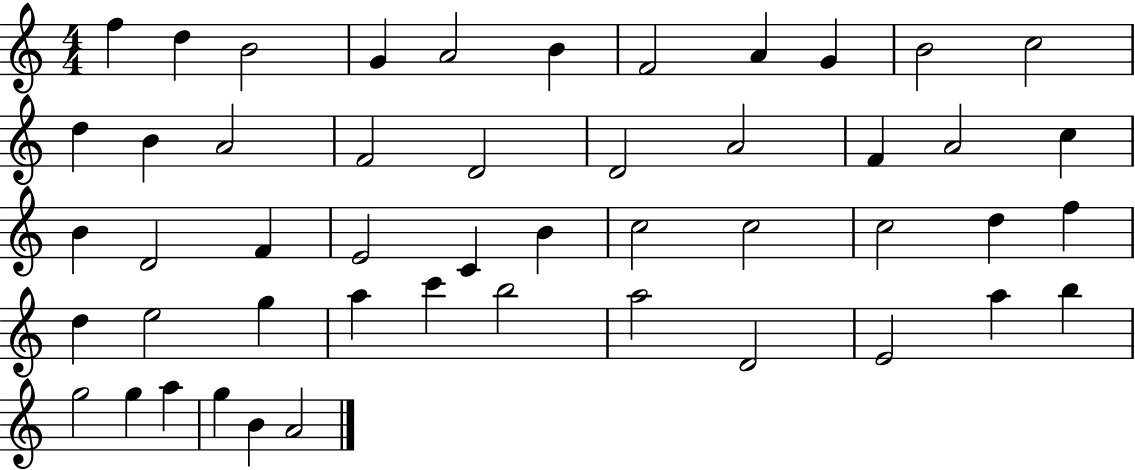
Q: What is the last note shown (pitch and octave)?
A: A4